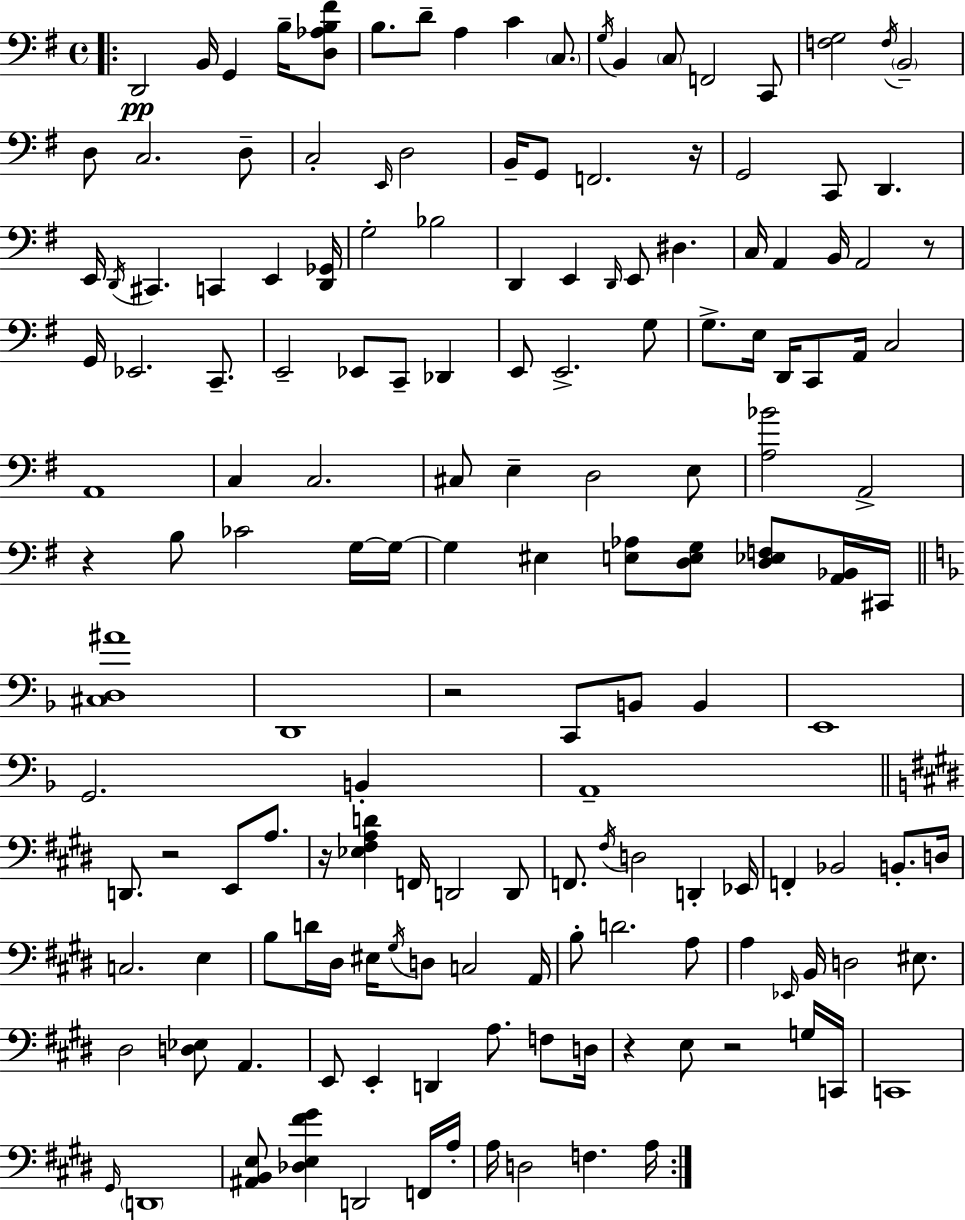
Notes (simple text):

D2/h B2/s G2/q B3/s [D3,Ab3,B3,F#4]/e B3/e. D4/e A3/q C4/q C3/e. {G3/s} B2/q C3/e F2/h C2/e [F3,G3]/h {F3/s} B2/h D3/e C3/h. D3/e C3/h {E2/s} D3/h B2/s G2/e F2/h. R/s G2/h C2/e D2/q. E2/s {D2/s} C#2/q. C2/q E2/q [D2,Gb2]/s G3/h Bb3/h D2/q E2/q {D2/s} E2/e D#3/q. C3/s A2/q B2/s A2/h R/e G2/s Eb2/h. C2/e. E2/h Eb2/e C2/e Db2/q E2/e E2/h. G3/e G3/e. E3/s D2/s C2/e A2/s C3/h A2/w C3/q C3/h. C#3/e E3/q D3/h E3/e [A3,Bb4]/h A2/h R/q B3/e Cb4/h G3/s G3/s G3/q E#3/q [E3,Ab3]/e [D3,E3,G3]/e [D3,Eb3,F3]/e [A2,Bb2]/s C#2/s [C#3,D3,A#4]/w D2/w R/h C2/e B2/e B2/q E2/w G2/h. B2/q A2/w D2/e. R/h E2/e A3/e. R/s [Eb3,F#3,A3,D4]/q F2/s D2/h D2/e F2/e. {F#3/s} D3/h D2/q Eb2/s F2/q Bb2/h B2/e. D3/s C3/h. E3/q B3/e D4/s D#3/s E#3/s {G#3/s} D3/e C3/h A2/s B3/e D4/h. A3/e A3/q {Eb2/s} B2/s D3/h E#3/e. D#3/h [D3,Eb3]/e A2/q. E2/e E2/q D2/q A3/e. F3/e D3/s R/q E3/e R/h G3/s C2/s C2/w {G#2/s} D2/w [A#2,B2,E3]/e [Db3,E3,F#4,G#4]/q D2/h F2/s A3/s A3/s D3/h F3/q. A3/s